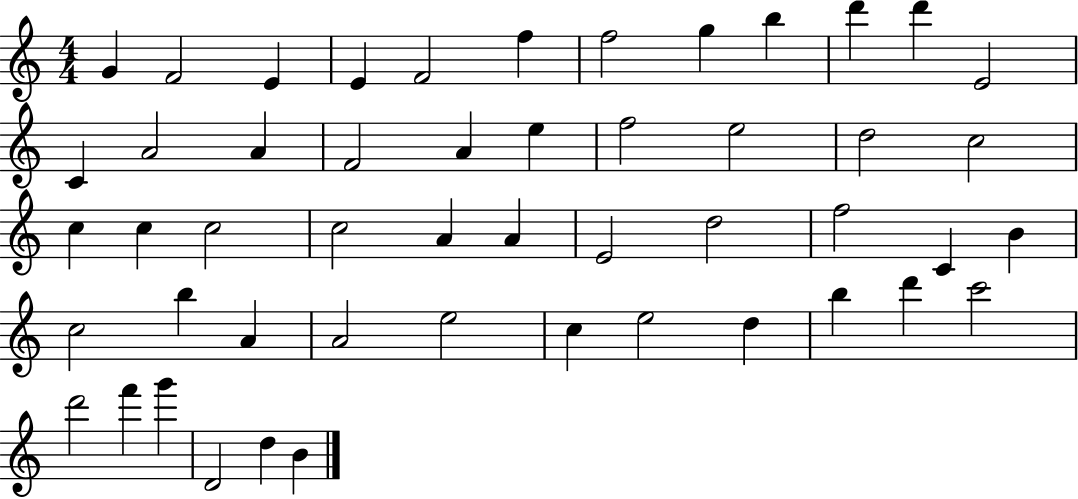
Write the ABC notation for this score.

X:1
T:
M:4/4
L:1/8
K:C
G2 F4 E2 | E2 F4 f2 | f4 g2 b2 | d'2 d'2 E4 |
C2 A4 A2 | F4 A2 e2 | f4 e4 | d4 c4 |
c2 c2 c4 | c4 A2 A2 | E4 d4 | f4 C2 B2 |
c4 b2 A2 | A4 e4 | c2 e4 d2 | b2 d'2 c'4 |
d'4 f'2 g'2 | D4 d2 B2 |]